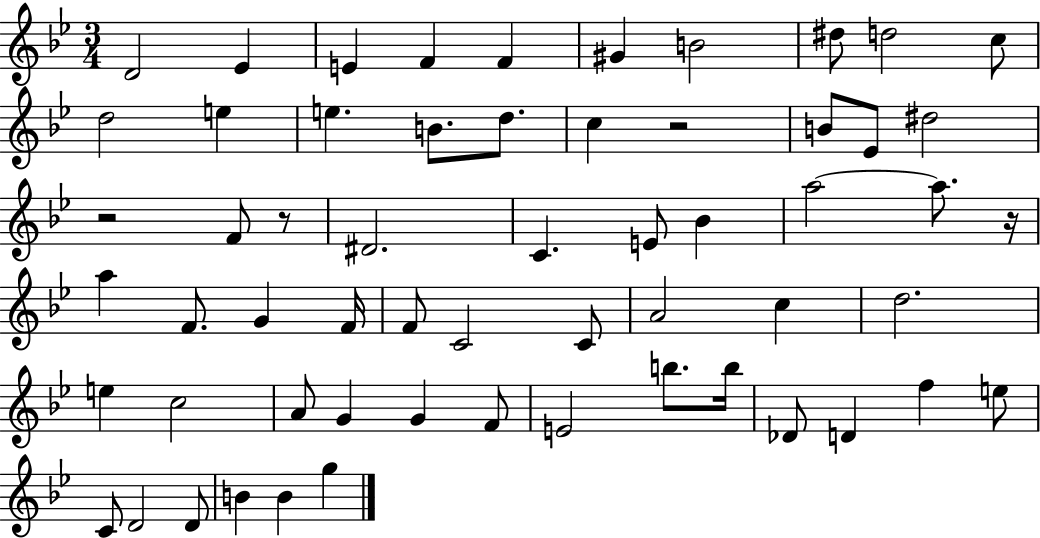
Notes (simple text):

D4/h Eb4/q E4/q F4/q F4/q G#4/q B4/h D#5/e D5/h C5/e D5/h E5/q E5/q. B4/e. D5/e. C5/q R/h B4/e Eb4/e D#5/h R/h F4/e R/e D#4/h. C4/q. E4/e Bb4/q A5/h A5/e. R/s A5/q F4/e. G4/q F4/s F4/e C4/h C4/e A4/h C5/q D5/h. E5/q C5/h A4/e G4/q G4/q F4/e E4/h B5/e. B5/s Db4/e D4/q F5/q E5/e C4/e D4/h D4/e B4/q B4/q G5/q